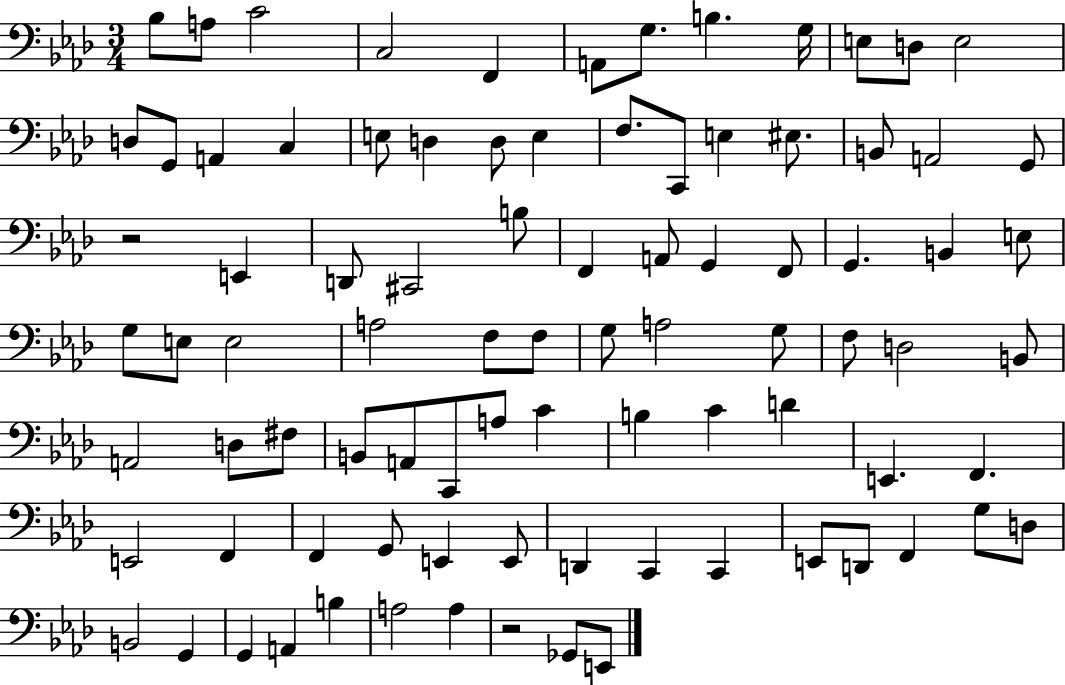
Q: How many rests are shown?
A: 2